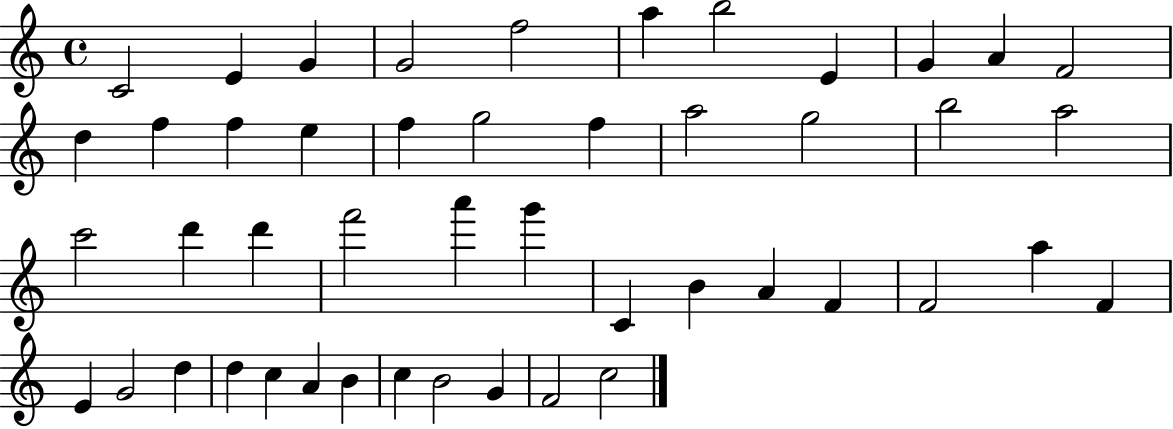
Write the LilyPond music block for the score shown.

{
  \clef treble
  \time 4/4
  \defaultTimeSignature
  \key c \major
  c'2 e'4 g'4 | g'2 f''2 | a''4 b''2 e'4 | g'4 a'4 f'2 | \break d''4 f''4 f''4 e''4 | f''4 g''2 f''4 | a''2 g''2 | b''2 a''2 | \break c'''2 d'''4 d'''4 | f'''2 a'''4 g'''4 | c'4 b'4 a'4 f'4 | f'2 a''4 f'4 | \break e'4 g'2 d''4 | d''4 c''4 a'4 b'4 | c''4 b'2 g'4 | f'2 c''2 | \break \bar "|."
}